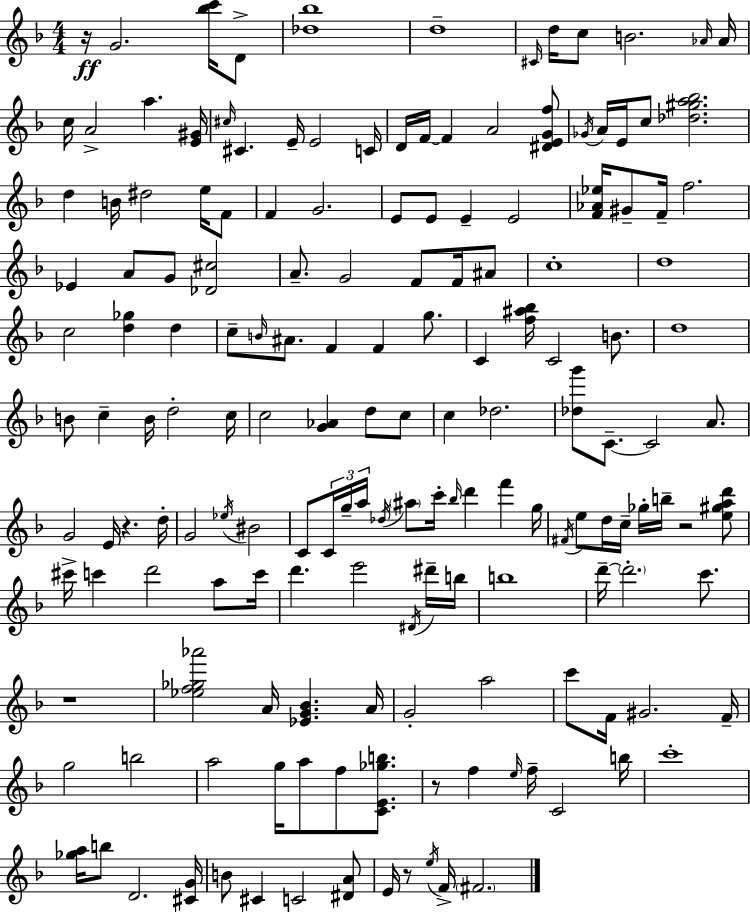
{
  \clef treble
  \numericTimeSignature
  \time 4/4
  \key f \major
  r16\ff g'2. <bes'' c'''>16 d'8-> | <des'' bes''>1 | d''1-- | \grace { cis'16 } d''16 c''8 b'2. \grace { aes'16 } aes'16 | \break c''16 a'2-> a''4. <e' gis'>16 | \grace { cis''16 } cis'4. e'16-- e'2 c'16 | d'16 f'16~ f'4 a'2 <dis' e' g' f''>8 | \acciaccatura { ges'16 } a'16 e'16 c''8 <des'' gis'' a'' bes''>2. | \break d''4 b'16 dis''2 e''16 f'8 | f'4 g'2. | e'8 e'8 e'4-- e'2 | <f' aes' ees''>16 gis'8-- f'16-- f''2. | \break ees'4 a'8 g'8 <des' cis''>2 | a'8.-- g'2 f'8 f'16 ais'8 | c''1-. | d''1 | \break c''2 <d'' ges''>4 d''4 | c''8-- \grace { b'16 } ais'8. f'4 f'4 g''8. | c'4 <f'' ais'' bes''>16 c'2 b'8. | d''1 | \break b'8 c''4-- b'16 d''2-. c''16 | c''2 <g' aes'>4 d''8 c''8 | c''4 des''2. | <des'' g'''>8 c'8.--~ c'2 a'8. | \break g'2 e'16 r4. d''16-. | g'2 \acciaccatura { ees''16 } bis'2 | c'8 \tuplet 3/2 { c'16 g''16-- a''16 } \acciaccatura { des''16 } \parenthesize ais''8 c'''16-. \grace { bes''16 } d'''4 f'''4 g''16 | \acciaccatura { fis'16 } e''8 d''16 c''16-- ges''16-. b''16-- r2 <e'' gis'' a'' d'''>8 | \break cis'''16-> c'''4 d'''2 a''8 c'''16 | d'''4. e'''2 \acciaccatura { dis'16 } dis'''16-- b''16 | b''1 | d'''16--~ \parenthesize d'''2.-. c'''8. | \break r1 | <ees'' f'' ges'' aes'''>2 a'16 <ees' g' bes'>4. a'16 | g'2-. a''2 | c'''8 f'16 gis'2. f'16-- | \break g''2 b''2 | a''2 g''16 a''8 f''8 <c' e' ges'' b''>8. | r8 f''4 \grace { e''16 } f''16-- c'2 b''16 | c'''1-. | \break <ges'' a''>16 b''8 d'2. <cis' g'>16 | b'8 cis'4 c'2 <dis' a'>8 | e'16 r8 \acciaccatura { e''16 } f'16-> \parenthesize fis'2. | \bar "|."
}